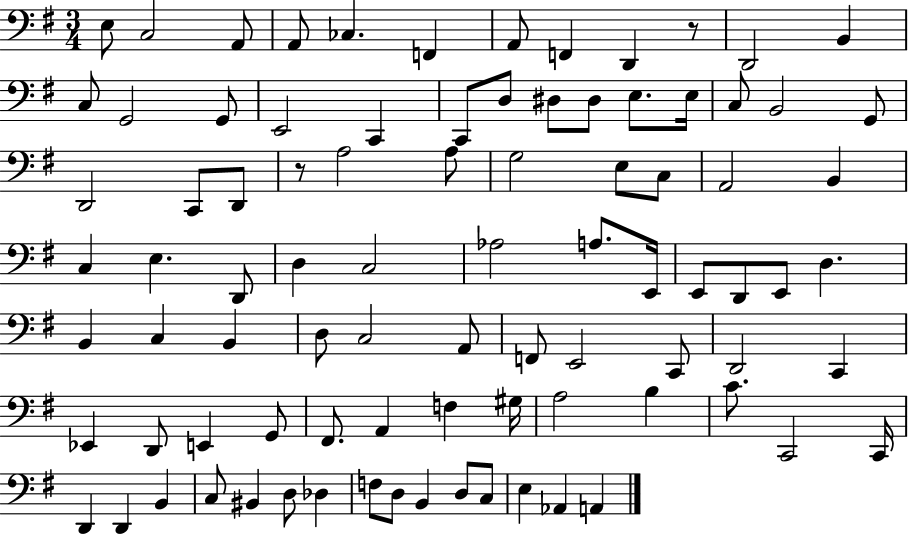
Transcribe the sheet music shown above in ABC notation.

X:1
T:
M:3/4
L:1/8
K:G clef=bass
E, C,4 A,, | A,, _C,3 =F,,2 | A,, =F,,2 D,,2 z | D,,4 B,,2 |
C, G,,4 G,, | E,,4 C,,2 | C,, D, ^D, ^D, E,3/2 E,/2 | C, B,,4 G,, |
D,,4 C,, D,, | z A,4 A, | G,4 E, C, | A,,4 B,,2 |
C,2 E,3 D,, | D,2 C,4 | _A,4 =A,3/2 E,,/2 | E,, D,, E,, D,3 |
B,,2 C,2 B,,2 | D, C,4 A,, | =F,, E,,4 C,, | D,,4 C,,2 |
_E,,2 D,, =E,,2 G,, | F,,3/2 A,,2 =F,2 ^G,/2 | A,4 B,2 | C3/2 C,,4 C,,/2 |
D,,2 D,,2 B,,2 | C, ^B,,2 D, _D,2 | =F, D, B,,2 D, C, | E,2 _A,,2 =A,,2 |]